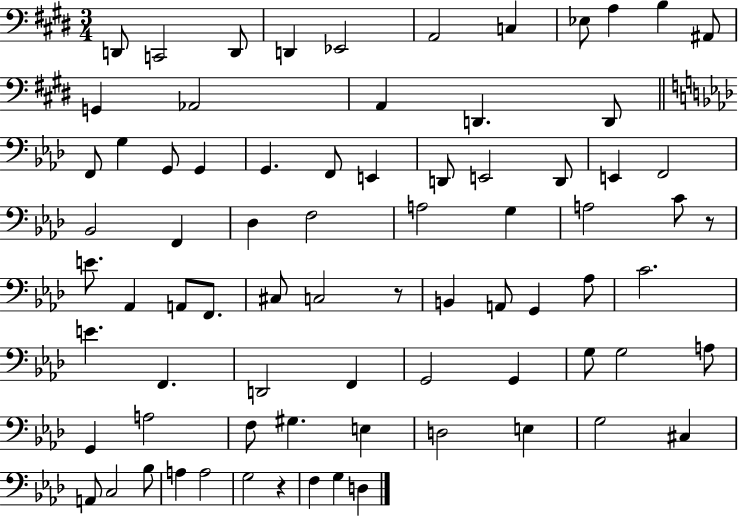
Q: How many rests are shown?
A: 3